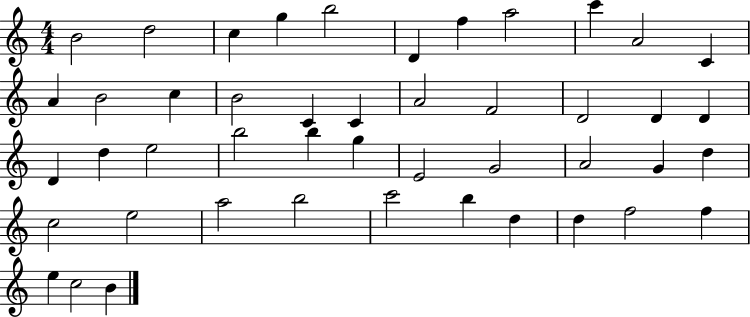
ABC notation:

X:1
T:
M:4/4
L:1/8
K:C
B4 d4 | c2 g2 b4 | D2 f2 a4 | c'2 A4 C2 |
A2 B4 c2 | B4 C2 C2 | A4 F4 | D4 D2 D2 |
D2 d2 e4 | b4 b2 g2 | E4 G4 | A4 G2 d2 |
c4 e4 | a4 b4 | c'4 b2 d2 | d2 f4 f2 |
e2 c4 B2 |]